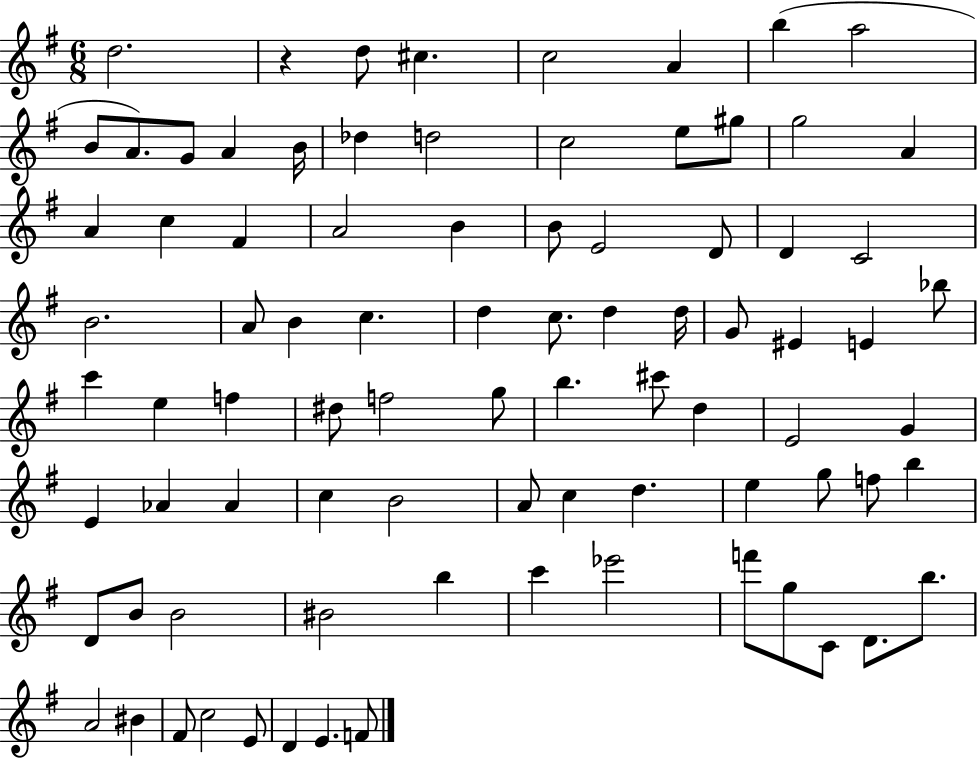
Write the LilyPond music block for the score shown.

{
  \clef treble
  \numericTimeSignature
  \time 6/8
  \key g \major
  d''2. | r4 d''8 cis''4. | c''2 a'4 | b''4( a''2 | \break b'8 a'8.) g'8 a'4 b'16 | des''4 d''2 | c''2 e''8 gis''8 | g''2 a'4 | \break a'4 c''4 fis'4 | a'2 b'4 | b'8 e'2 d'8 | d'4 c'2 | \break b'2. | a'8 b'4 c''4. | d''4 c''8. d''4 d''16 | g'8 eis'4 e'4 bes''8 | \break c'''4 e''4 f''4 | dis''8 f''2 g''8 | b''4. cis'''8 d''4 | e'2 g'4 | \break e'4 aes'4 aes'4 | c''4 b'2 | a'8 c''4 d''4. | e''4 g''8 f''8 b''4 | \break d'8 b'8 b'2 | bis'2 b''4 | c'''4 ees'''2 | f'''8 g''8 c'8 d'8. b''8. | \break a'2 bis'4 | fis'8 c''2 e'8 | d'4 e'4. f'8 | \bar "|."
}